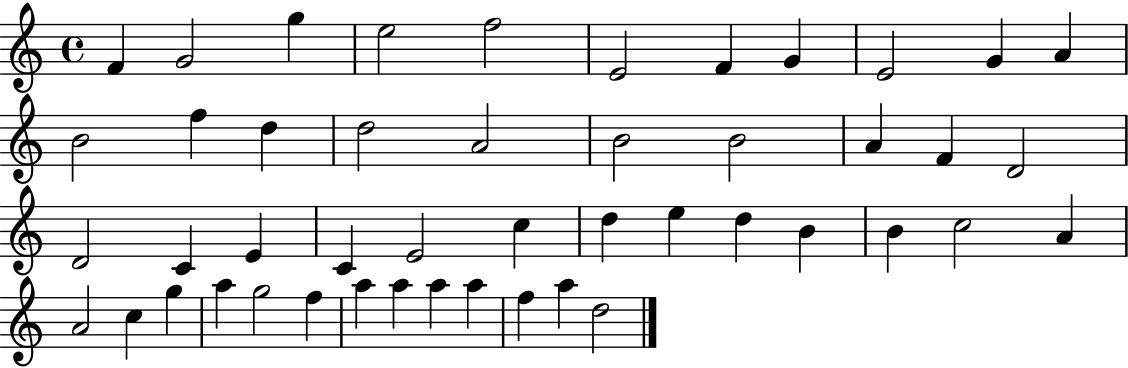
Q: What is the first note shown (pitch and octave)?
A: F4